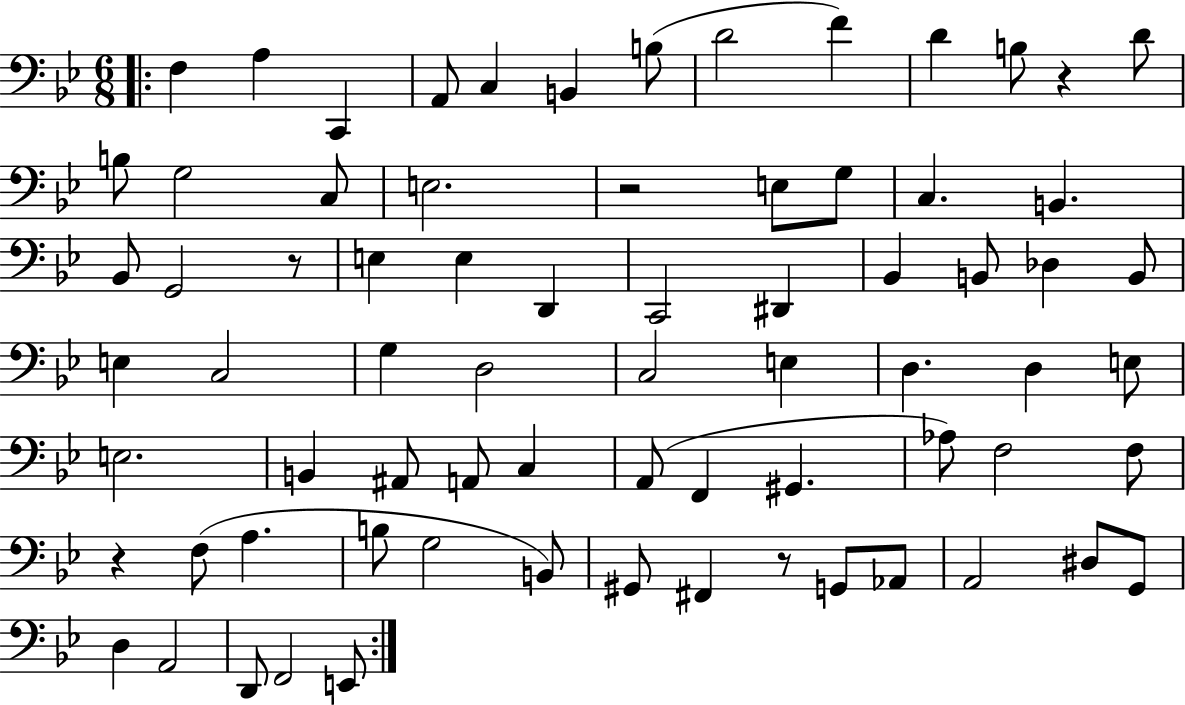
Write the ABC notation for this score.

X:1
T:
M:6/8
L:1/8
K:Bb clef=bass
|: F,2 A,2 C,,2 | A,, C,2 =B,,2 (=B, | D4 F2) | D2 =B, z2 D |
=B, G,4 C, | =E,6 | z4 =E, G, | C,3 =B,,3 |
B,, G,,4 z | =E,2 =E,2 D,,2 | C,,4 ^D,,2 | B,,2 =B,, _D,2 =B,, |
=E,2 C,4 | G,2 D,4 | C,4 =E,2 | D,3 D,2 =E, |
=E,6 | =B,,2 ^A,, =A,, C,2 | (A,, F,,2 ^G,,3 | _A,) F,4 F, |
z2 (F, A,3 | =B, G,4 =B,,) | ^G,, ^F,,2 z =G,, _A,, | A,,4 ^D, G,, |
D,2 A,,4 | D,, F,,4 =E,, :|